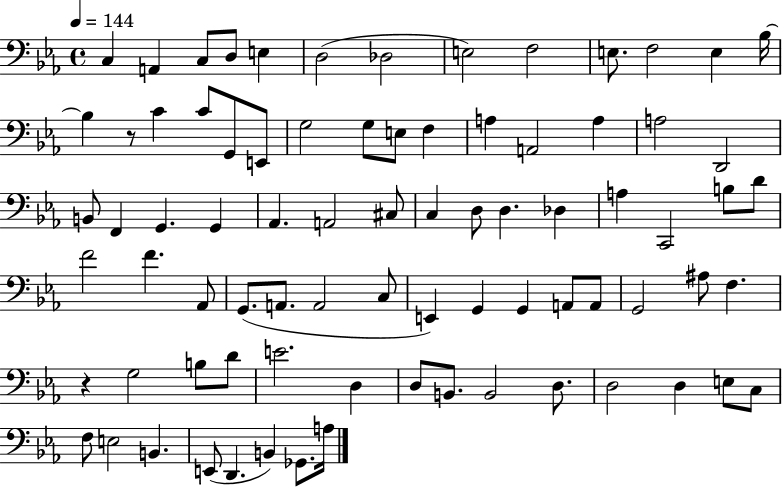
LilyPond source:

{
  \clef bass
  \time 4/4
  \defaultTimeSignature
  \key ees \major
  \tempo 4 = 144
  c4 a,4 c8 d8 e4 | d2( des2 | e2) f2 | e8. f2 e4 bes16~ | \break bes4 r8 c'4 c'8 g,8 e,8 | g2 g8 e8 f4 | a4 a,2 a4 | a2 d,2 | \break b,8 f,4 g,4. g,4 | aes,4. a,2 cis8 | c4 d8 d4. des4 | a4 c,2 b8 d'8 | \break f'2 f'4. aes,8 | g,8.( a,8. a,2 c8 | e,4) g,4 g,4 a,8 a,8 | g,2 ais8 f4. | \break r4 g2 b8 d'8 | e'2. d4 | d8 b,8. b,2 d8. | d2 d4 e8 c8 | \break f8 e2 b,4. | e,8( d,4. b,4) ges,8. a16 | \bar "|."
}